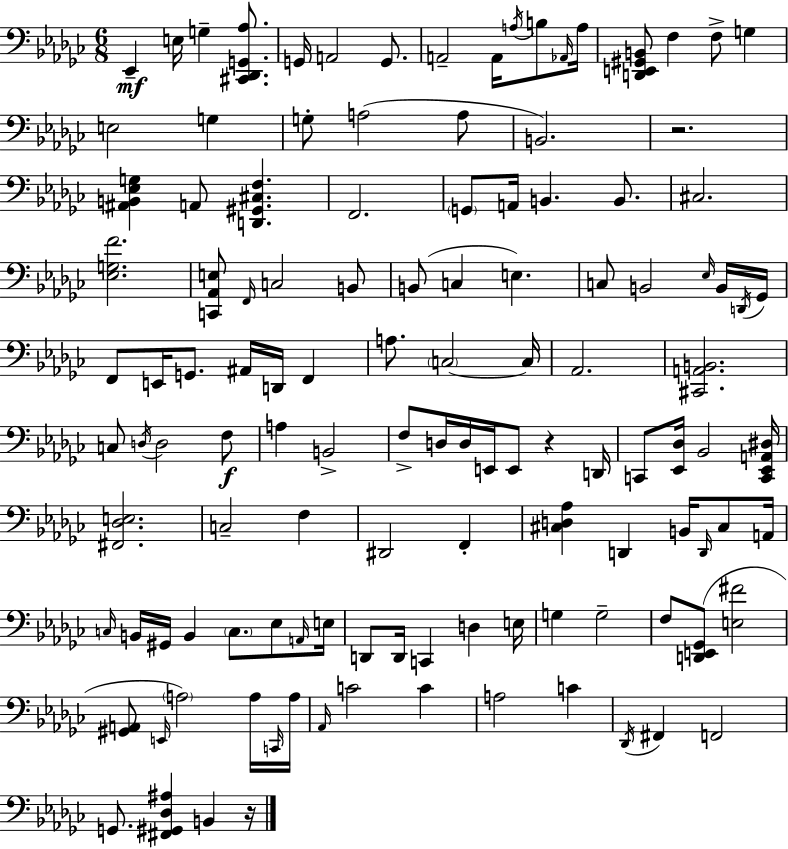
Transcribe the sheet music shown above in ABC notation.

X:1
T:
M:6/8
L:1/8
K:Ebm clef=bass
!mf!!tenuto!E,,2 =E,/2 !tenuto!=G,2 [^C,,D,,=G,,A,]3/2 | =G,,/2 =A,,4 =G,,3/2 | !tenuto!=A,,4 =A,,/2 {/=A,/2} =B, {_A,,/2} =A,/2 | [=D,,=E,,^G,,=B,,] F,2 !accent!F, =G,2 |
=E,4 =G,2 | .=G, (=A,4 =A, | =B,,6) | z6 |
[^A,,=B,,E,=G,]2 =A,, [=D,,^G,,^C,F,]3 | F,,6 | =G,, =A,,/2 =B,,3 =B,,3/2 | ^C,6 |
[E,=G,F]6 | [=C,,A,,=E,] {F,,/2} =C,4 =B,, | (=B,, =C,2 =E,3) | =C, =B,,4 {E,/2} =B,,/2 {/=D,,/2} G,,/2 |
F,, =E,,/2 =G,,3/2 ^A,,/2 =D,,/2 F,,2 | =A,3/2 =C,4- =C,/2 | A,,6 | [^C,,=A,,=B,,]6 |
=C, {/=D,/2} =D,4 !f!F, | =A,2 !accent!=B,,4 | !accent!F, =D,/2 =D,/2 =E,,/2 =E,, z2 =D,,/2 | =C,, [E,,D,]/2 B,,4 [=C,,E,,=A,,^D,]/2 |
[^F,,D,=E,]6 | !tenuto!=C,4 F,2 | ^D,,4 .F,,2 | [^C,=D,A,]2 =D,,2 =B,,/2 {=D,,/2} ^C, =A,,/2 |
{=C,/2} =B,,/2 ^G,,/2 =B,,2 =C,3/2 E, {=A,,/2} =E,/2 | =D,, =D,,/2 =C,,2 =D,2 =E,/2 | =G,2 !tenuto!=G,4 | F, ([=D,,=E,,G,,] [=E,^F]4 |
[^G,,=A,,] {=E,,/2} =A,4) =A,/2 {=C,,/2} =A,/2 | {A,,/2} =C4 =C2 | =A,4 =C2 | {/D,,/2} ^F,,2 =F,,4 |
=G,,3/2 [^F,,^G,,D,^A,]2 =B,,2 z/2 |]